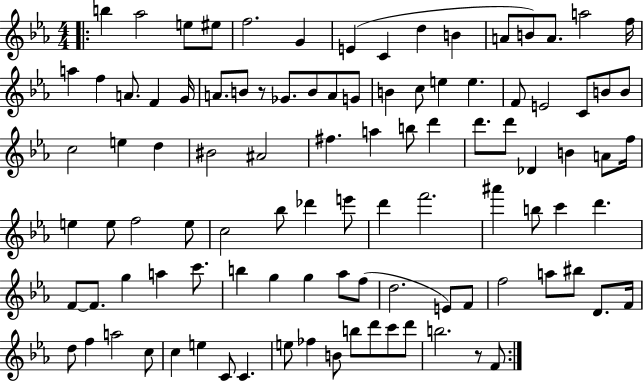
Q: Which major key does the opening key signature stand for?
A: Eb major